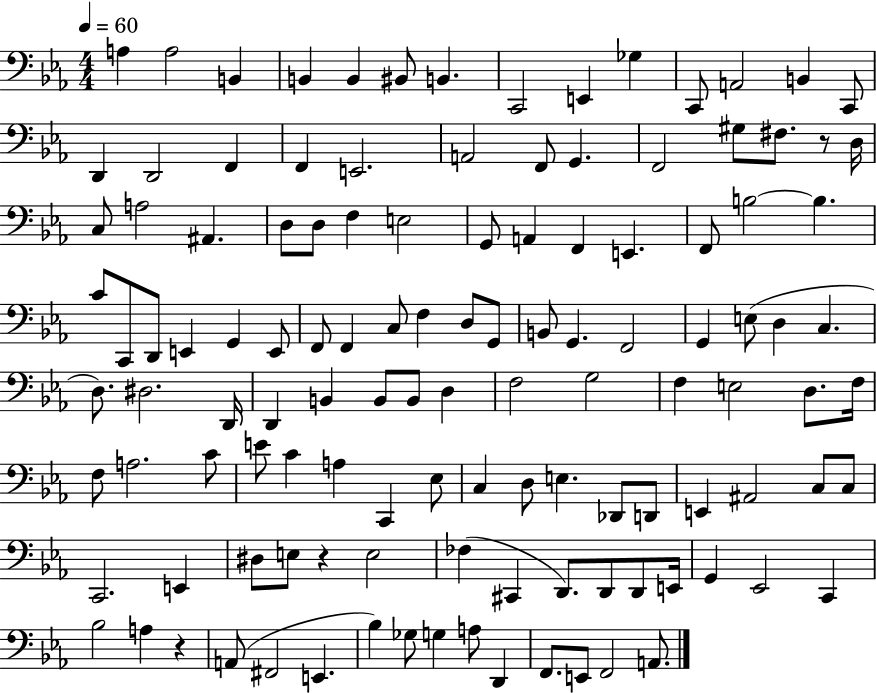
{
  \clef bass
  \numericTimeSignature
  \time 4/4
  \key ees \major
  \tempo 4 = 60
  a4 a2 b,4 | b,4 b,4 bis,8 b,4. | c,2 e,4 ges4 | c,8 a,2 b,4 c,8 | \break d,4 d,2 f,4 | f,4 e,2. | a,2 f,8 g,4. | f,2 gis8 fis8. r8 d16 | \break c8 a2 ais,4. | d8 d8 f4 e2 | g,8 a,4 f,4 e,4. | f,8 b2~ b4. | \break c'8 c,8 d,8 e,4 g,4 e,8 | f,8 f,4 c8 f4 d8 g,8 | b,8 g,4. f,2 | g,4 e8( d4 c4. | \break d8.) dis2. d,16 | d,4 b,4 b,8 b,8 d4 | f2 g2 | f4 e2 d8. f16 | \break f8 a2. c'8 | e'8 c'4 a4 c,4 ees8 | c4 d8 e4. des,8 d,8 | e,4 ais,2 c8 c8 | \break c,2. e,4 | dis8 e8 r4 e2 | fes4( cis,4 d,8.) d,8 d,8 e,16 | g,4 ees,2 c,4 | \break bes2 a4 r4 | a,8( fis,2 e,4. | bes4) ges8 g4 a8 d,4 | f,8. e,8 f,2 a,8. | \break \bar "|."
}